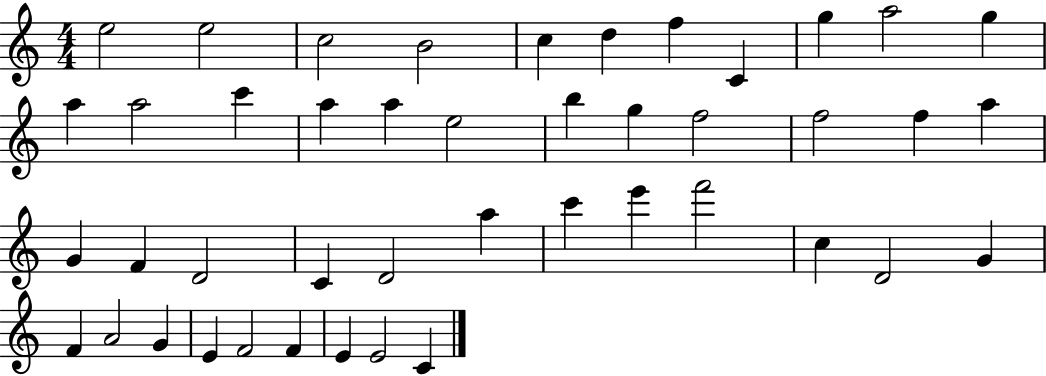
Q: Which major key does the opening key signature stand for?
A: C major